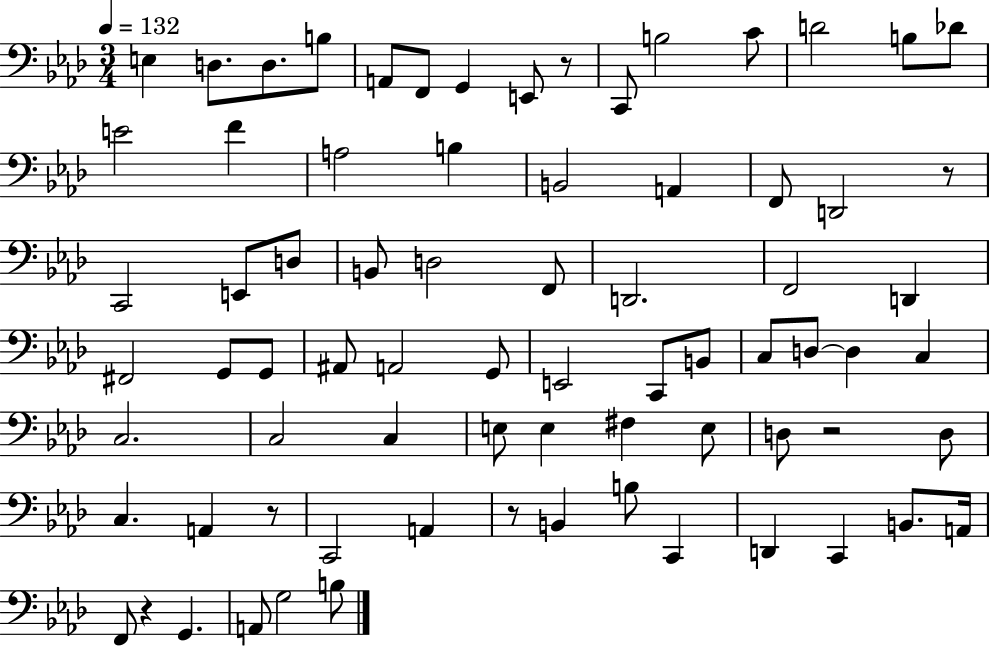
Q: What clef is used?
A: bass